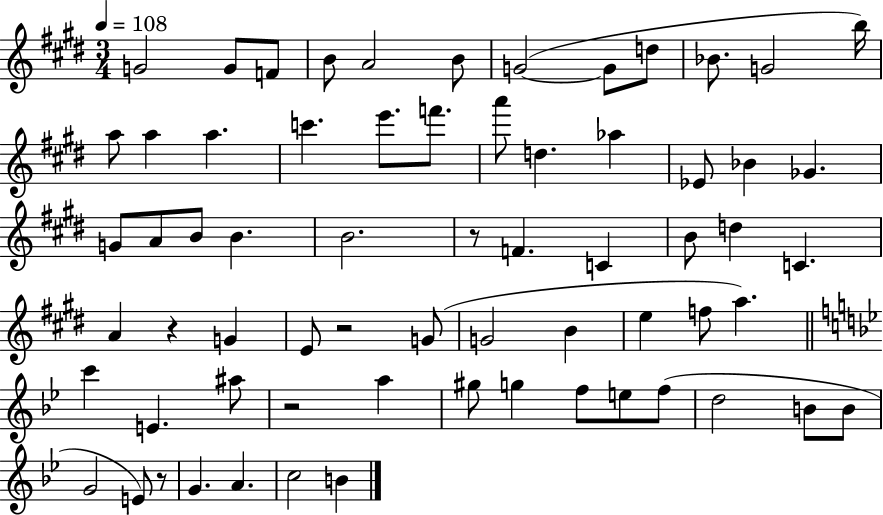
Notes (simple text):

G4/h G4/e F4/e B4/e A4/h B4/e G4/h G4/e D5/e Bb4/e. G4/h B5/s A5/e A5/q A5/q. C6/q. E6/e. F6/e. A6/e D5/q. Ab5/q Eb4/e Bb4/q Gb4/q. G4/e A4/e B4/e B4/q. B4/h. R/e F4/q. C4/q B4/e D5/q C4/q. A4/q R/q G4/q E4/e R/h G4/e G4/h B4/q E5/q F5/e A5/q. C6/q E4/q. A#5/e R/h A5/q G#5/e G5/q F5/e E5/e F5/e D5/h B4/e B4/e G4/h E4/e R/e G4/q. A4/q. C5/h B4/q